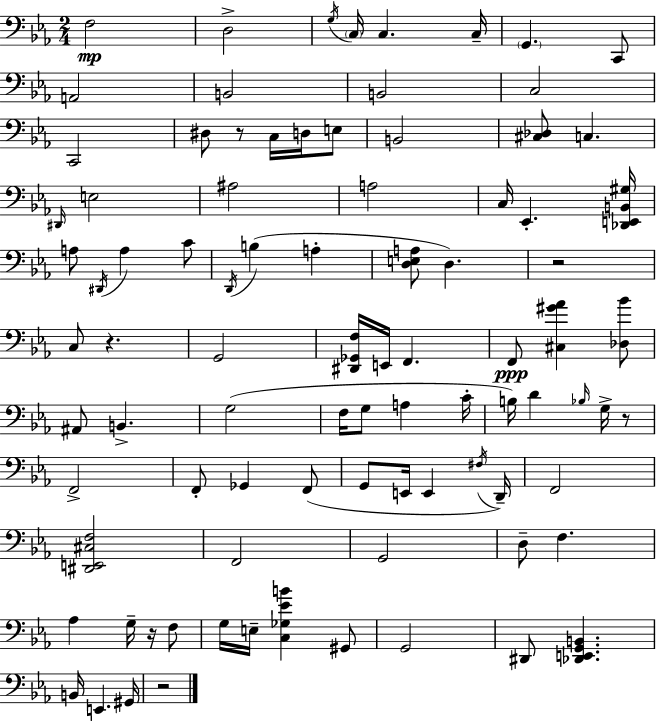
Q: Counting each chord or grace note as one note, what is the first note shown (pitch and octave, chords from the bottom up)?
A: F3